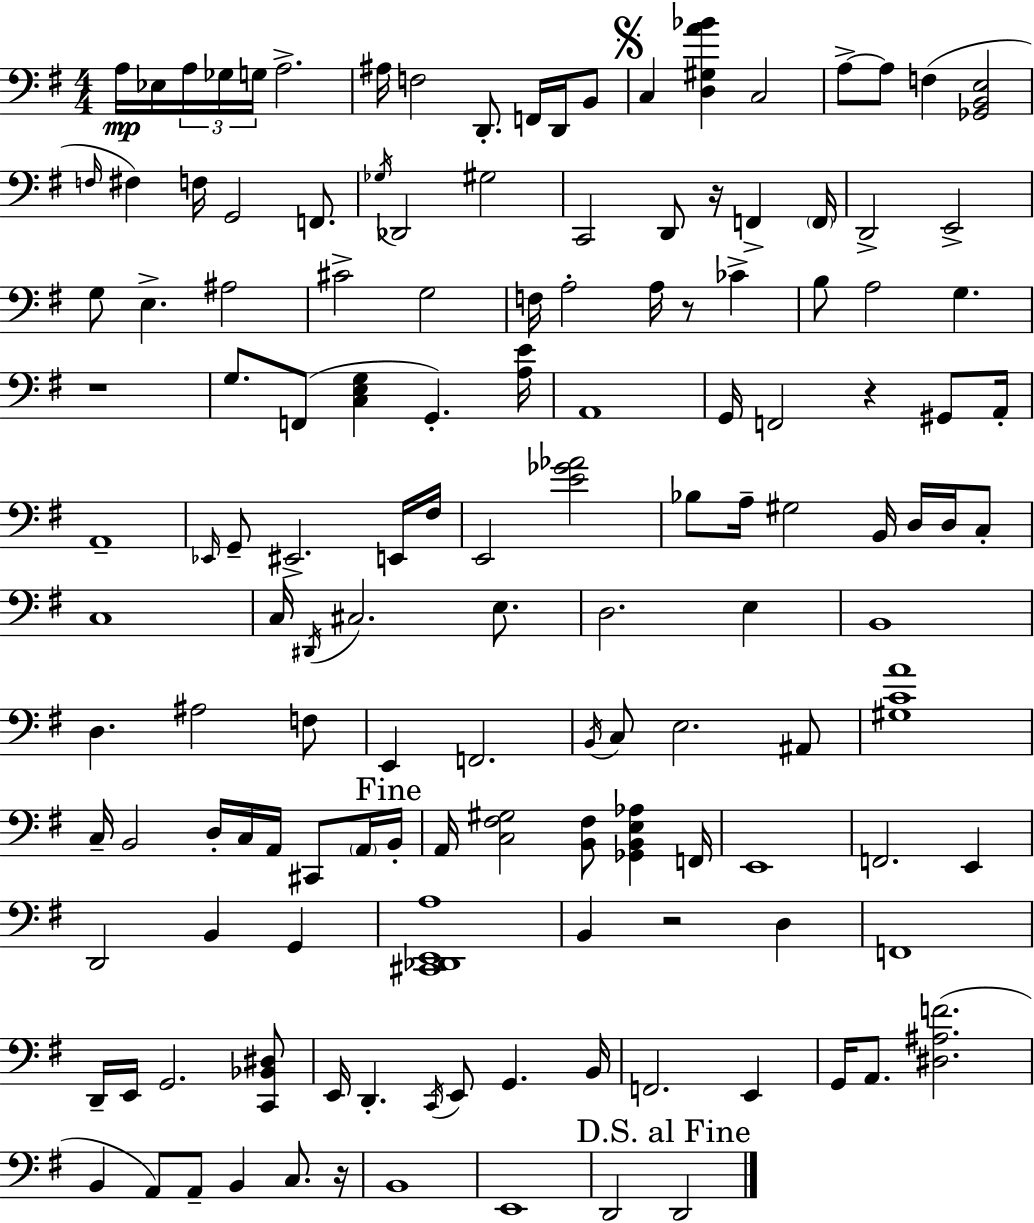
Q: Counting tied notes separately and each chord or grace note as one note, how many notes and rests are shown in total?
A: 141